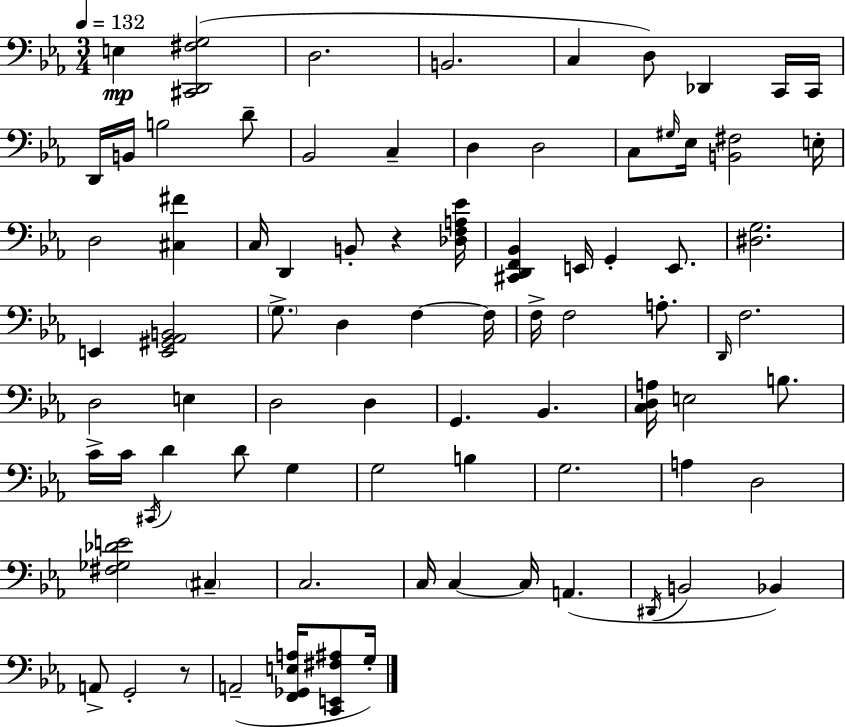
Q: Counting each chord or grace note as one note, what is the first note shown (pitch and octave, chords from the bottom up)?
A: E3